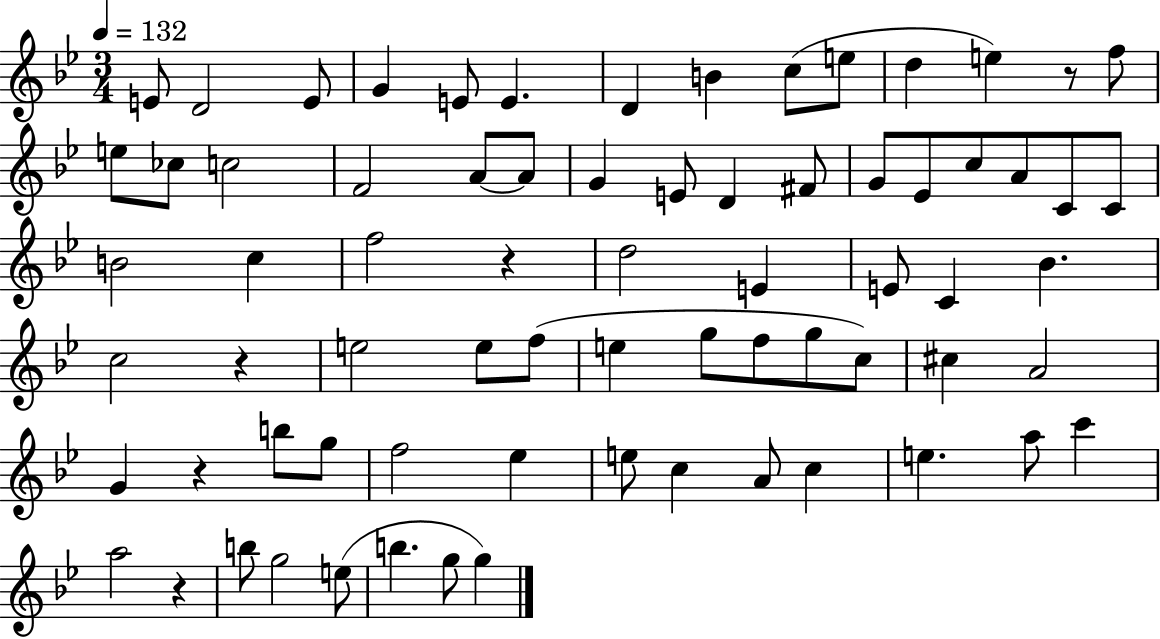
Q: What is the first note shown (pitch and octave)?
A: E4